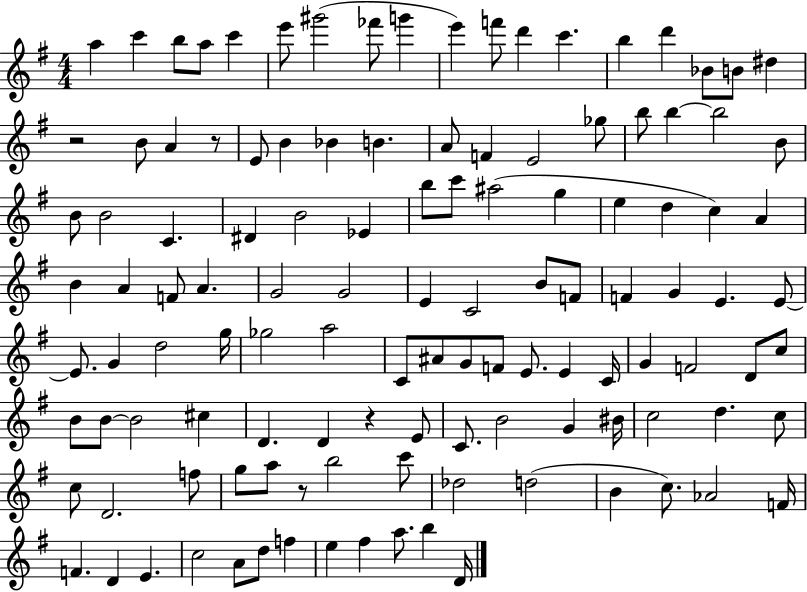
{
  \clef treble
  \numericTimeSignature
  \time 4/4
  \key g \major
  a''4 c'''4 b''8 a''8 c'''4 | e'''8 gis'''2( fes'''8 g'''4 | e'''4) f'''8 d'''4 c'''4. | b''4 d'''4 bes'8 b'8 dis''4 | \break r2 b'8 a'4 r8 | e'8 b'4 bes'4 b'4. | a'8 f'4 e'2 ges''8 | b''8 b''4~ b''2 b'8 | \break b'8 b'2 c'4. | dis'4 b'2 ees'4 | b''8 c'''8 ais''2( g''4 | e''4 d''4 c''4) a'4 | \break b'4 a'4 f'8 a'4. | g'2 g'2 | e'4 c'2 b'8 f'8 | f'4 g'4 e'4. e'8~ | \break e'8. g'4 d''2 g''16 | ges''2 a''2 | c'8 ais'8 g'8 f'8 e'8. e'4 c'16 | g'4 f'2 d'8 c''8 | \break b'8 b'8~ b'2 cis''4 | d'4. d'4 r4 e'8 | c'8. b'2 g'4 bis'16 | c''2 d''4. c''8 | \break c''8 d'2. f''8 | g''8 a''8 r8 b''2 c'''8 | des''2 d''2( | b'4 c''8.) aes'2 f'16 | \break f'4. d'4 e'4. | c''2 a'8 d''8 f''4 | e''4 fis''4 a''8. b''4 d'16 | \bar "|."
}